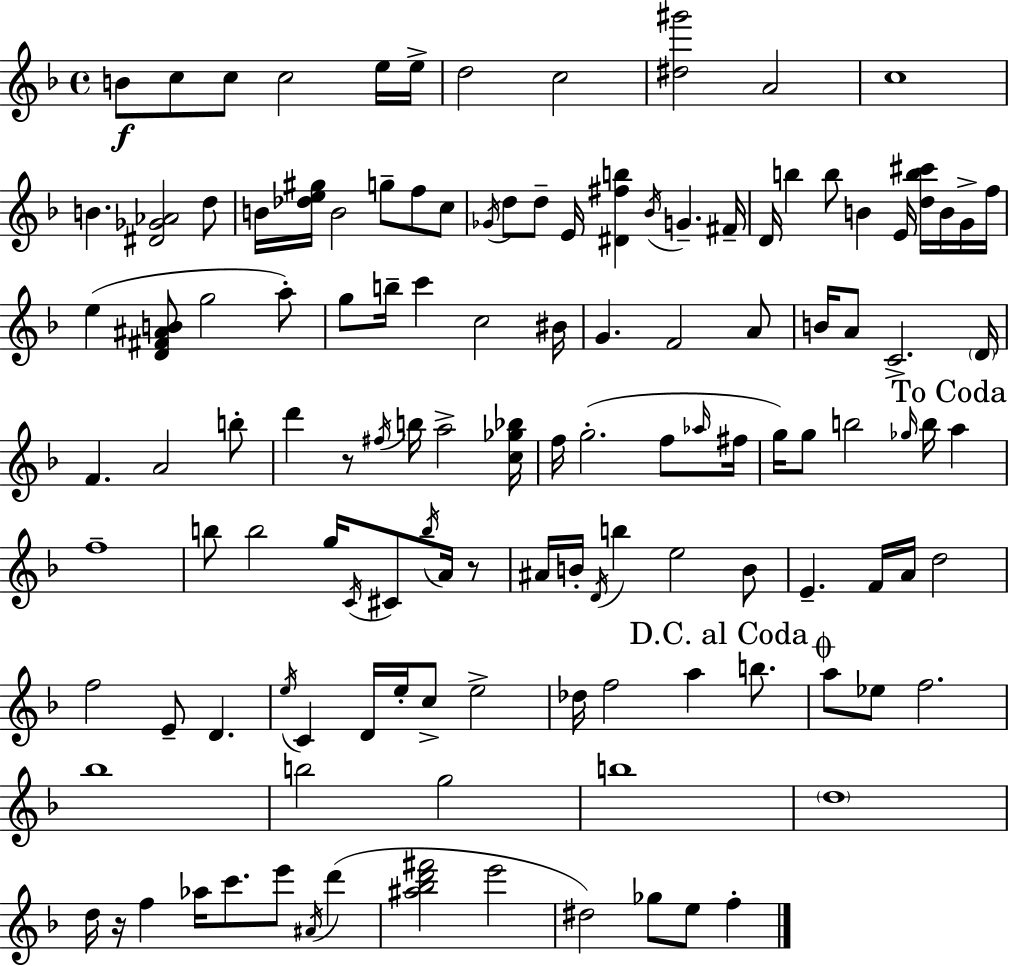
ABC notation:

X:1
T:
M:C
L:1/8
K:F
!f!=B c c c4 e/2 !accent!e/2 | d4 c4 | [^d^g']4 A4 | c8 |
=B3 [^D_G_A]4 =d | =B/2 [_de^g]/2 =B4 !tenuto!=g f c | {/_G/2} d !tenuto!d E/2 [^D^f=b]2 {/_B/2} !tenuto!=G3 !tenuto!^F/2 | D/2 =b2 =b =B2 E/2 [d=b^c']/2 =B/2 !accent!G/2 f/2 |
(e2 [D^F^A=B] g4 .=a) | g !tenuto!=b/2 c'2 c4 ^B/2 | G3 F4 A | =B/2 A !accent!C6 D/2 |
F3 A4 .=b | d'2 z {/^f/2} =b/2 !accent!a4 [c_g_b]/2 | f/2 (.g6 f {_a/2} ^f/2 | g/2) g =b4 {_g/2} =b/2 a2 "^To Coda"|
!tenuto!f8 | =b =b4 g/2 {/C/2} ^C {/=b/2} A/2 z | ^A/2 .=B/2 {/D/2} =b2 e4 =B | !tenuto!E3 F/2 A/2 d4 |
f4 !tenuto!E D3 | {/e/2} C2 D/2 .e/2 !accent!c !accent!e4 | _d/2 f4 a2 =b3/2 "^D.C. al Coda"| !coda!a _e f6 |
b8 | =b4 g4 | =b8 | d8 |
d/2 z/2 f2 _a/2 c'3/2 e' {/^A/2} (d'2 | [^abd'^f']4 e'4 | ^d4) _g e .f2 |]